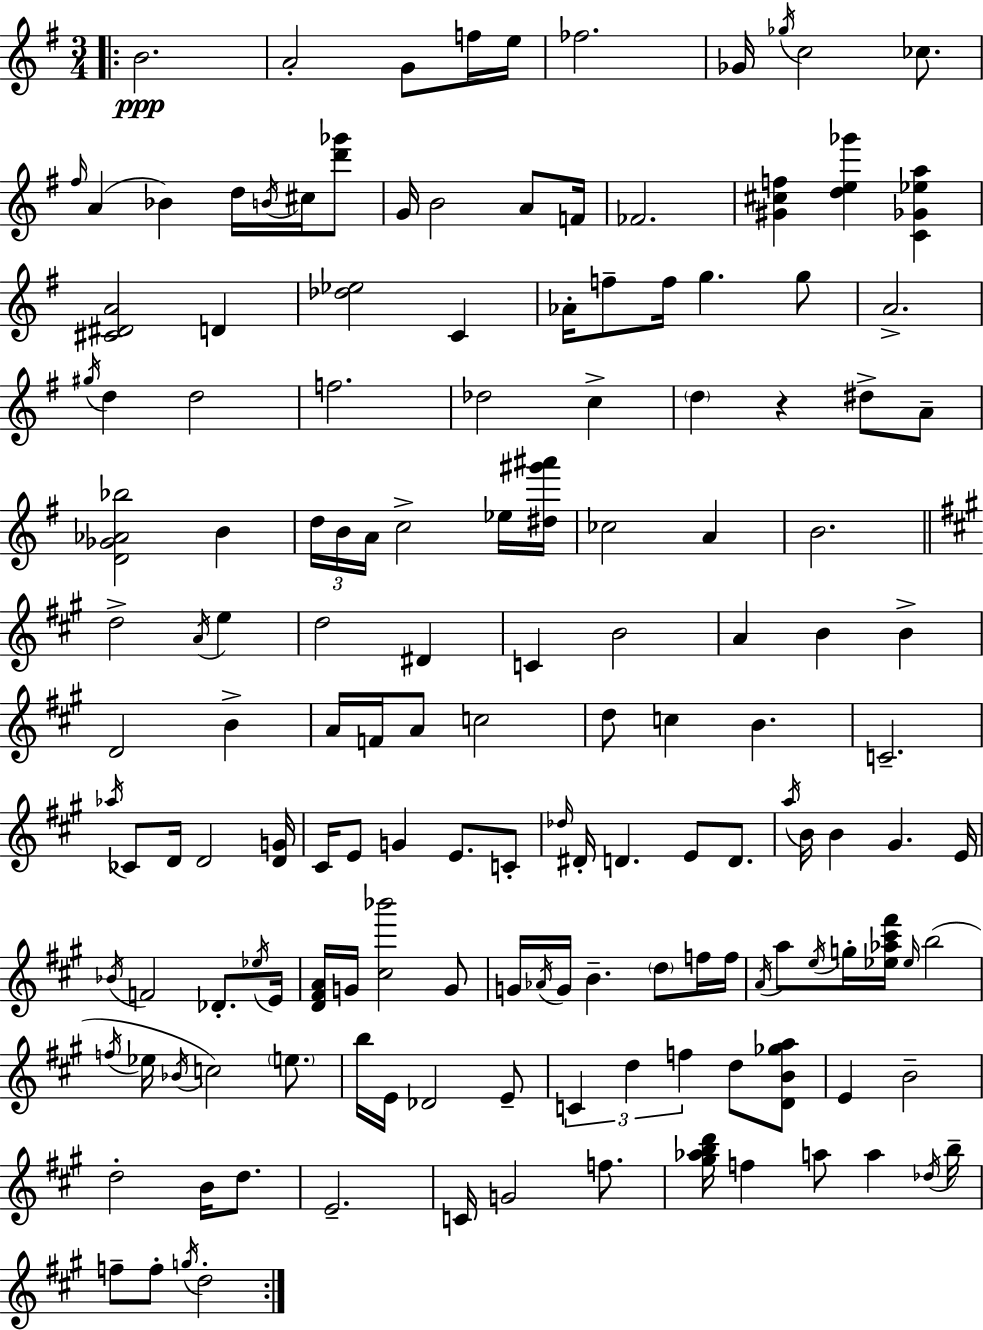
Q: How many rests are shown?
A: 1